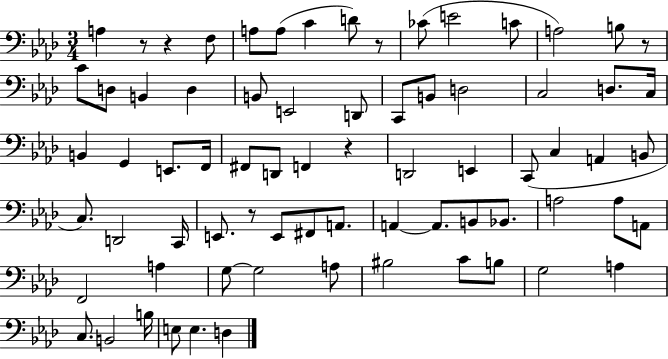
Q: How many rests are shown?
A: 6